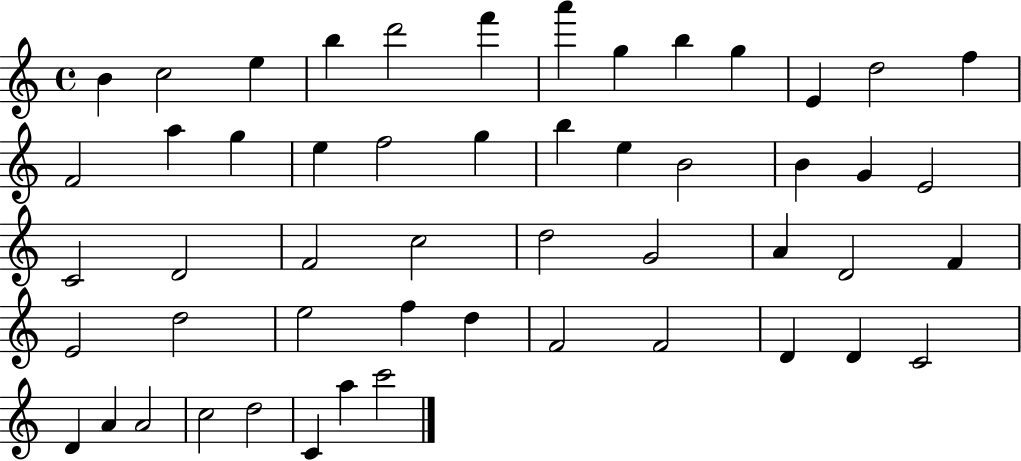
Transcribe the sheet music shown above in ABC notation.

X:1
T:
M:C
L:1/8
K:C
B2 c4 e2 | b2 d'4 f'2 | a'2 g2 b2 g2 | E2 d4 f2 |
F4 a2 g2 | e2 f4 g2 | b2 e2 B4 | B2 G2 E4 |
C4 D4 | F4 c4 | d4 G4 | A2 D4 F2 |
E4 d4 | e4 f2 d2 | F4 F4 | D2 D2 C4 |
D2 A2 A4 | c4 d4 | C2 a2 c'4 |]